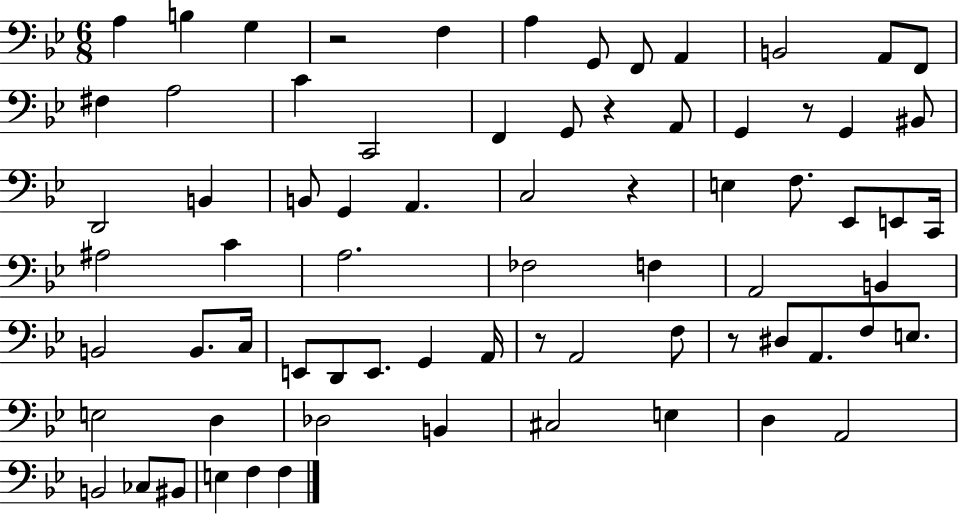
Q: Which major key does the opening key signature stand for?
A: Bb major